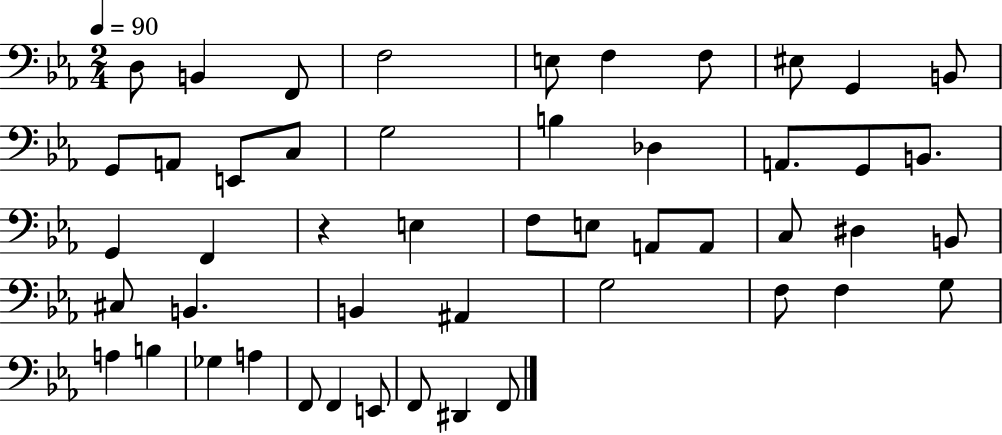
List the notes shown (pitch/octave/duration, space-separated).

D3/e B2/q F2/e F3/h E3/e F3/q F3/e E#3/e G2/q B2/e G2/e A2/e E2/e C3/e G3/h B3/q Db3/q A2/e. G2/e B2/e. G2/q F2/q R/q E3/q F3/e E3/e A2/e A2/e C3/e D#3/q B2/e C#3/e B2/q. B2/q A#2/q G3/h F3/e F3/q G3/e A3/q B3/q Gb3/q A3/q F2/e F2/q E2/e F2/e D#2/q F2/e